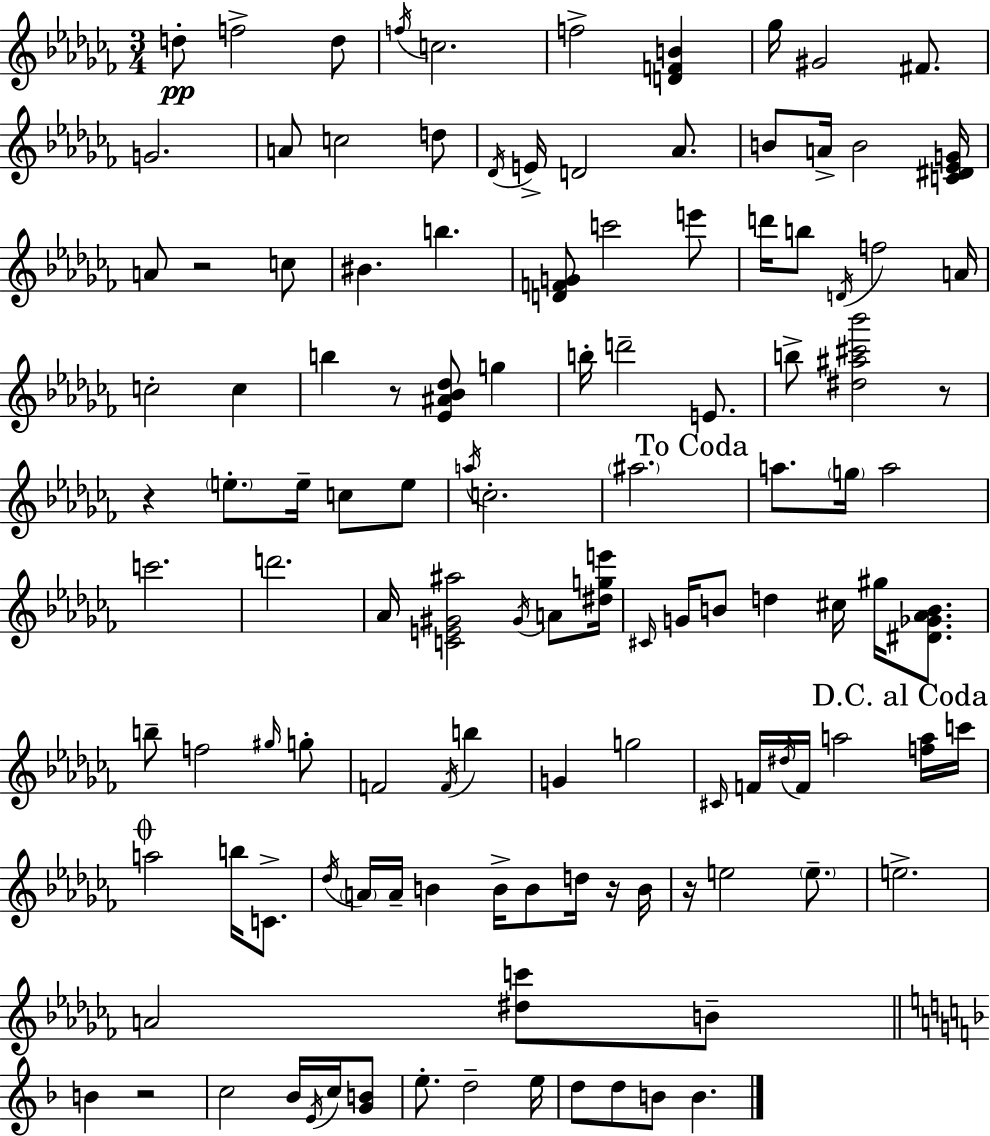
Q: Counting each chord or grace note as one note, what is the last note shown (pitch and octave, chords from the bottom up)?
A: B4